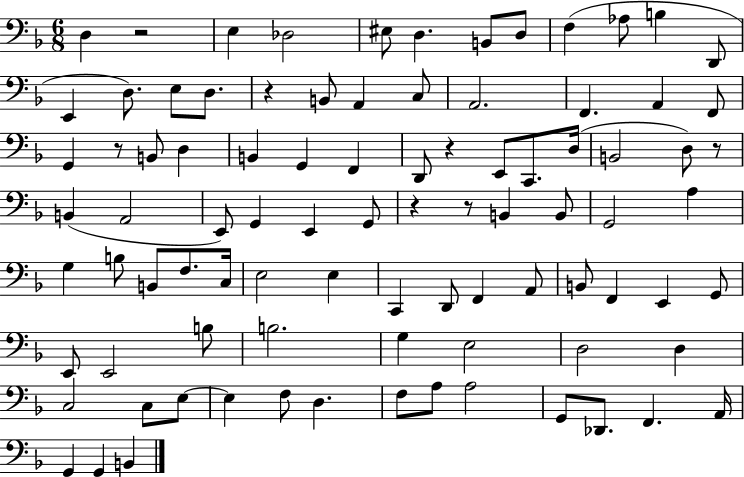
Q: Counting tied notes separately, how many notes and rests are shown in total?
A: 90